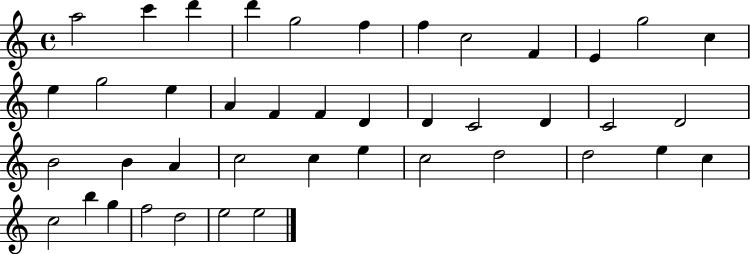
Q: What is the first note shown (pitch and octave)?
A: A5